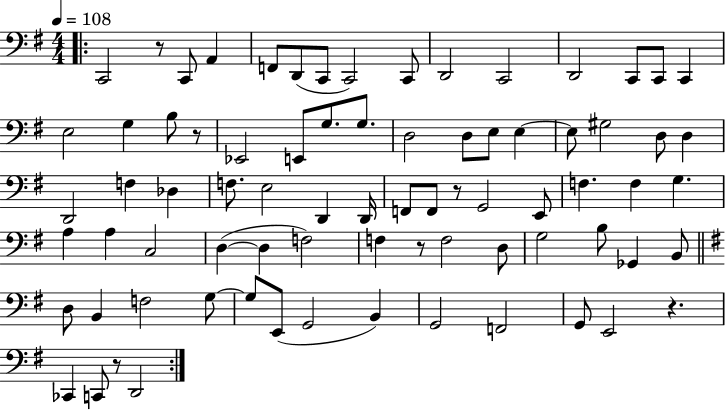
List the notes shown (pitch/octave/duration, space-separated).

C2/h R/e C2/e A2/q F2/e D2/e C2/e C2/h C2/e D2/h C2/h D2/h C2/e C2/e C2/q E3/h G3/q B3/e R/e Eb2/h E2/e G3/e. G3/e. D3/h D3/e E3/e E3/q E3/e G#3/h D3/e D3/q D2/h F3/q Db3/q F3/e. E3/h D2/q D2/s F2/e F2/e R/e G2/h E2/e F3/q. F3/q G3/q. A3/q A3/q C3/h D3/q D3/q F3/h F3/q R/e F3/h D3/e G3/h B3/e Gb2/q B2/e D3/e B2/q F3/h G3/e G3/e E2/e G2/h B2/q G2/h F2/h G2/e E2/h R/q. Cb2/q C2/e R/e D2/h